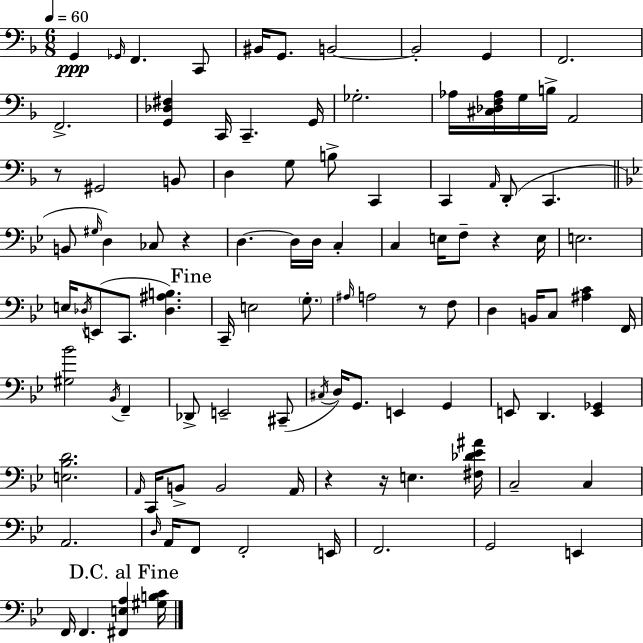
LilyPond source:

{
  \clef bass
  \numericTimeSignature
  \time 6/8
  \key f \major
  \tempo 4 = 60
  g,4\ppp \grace { ges,16 } f,4. c,8 | bis,16 g,8. b,2~ | b,2-. g,4 | f,2. | \break f,2.-> | <g, des fis>4 c,16 c,4.-- g,16 | ges2.-. | aes16 <cis des f aes>16 g16 b16-> a,2 | \break r8 gis,2 b,8 | d4 g8 b8-> c,4 | c,4 \grace { a,16 } d,8-.( c,4. | \bar "||" \break \key g \minor b,8 \grace { gis16 } d4) ces8 r4 | d4.~ d16 d16 c4-. | c4 e16 f8-- r4 e16 | e2. | \break e16 \acciaccatura { des16 } e,8( c,8. <des ais b>4.) | \once \override Score.RehearsalMark.break-visibility = #begin-of-line-invisible \once \override Score.RehearsalMark.self-alignment-X = #RIGHT \mark "Fine" c,16-- e2 \parenthesize g8.-. | \grace { ais16 } a2 r8 f8 | d4 b,16 c8 <ais c'>4 f,16 | \break <gis bes'>2 \acciaccatura { bes,16 } f,4-- | des,8-> e,2-- cis,8--( | \acciaccatura { cis16 } d16) g,8. e,4 g,4 | e,8 d,4. <e, ges,>4 | \break <e bes d'>2. | \grace { a,16 } c,16 b,8-> b,2 a,16 | r4 r16 e4. <fis des' ees' ais'>16 | c2-- c4 | \break a,2. | \grace { d16 } a,16 f,8 f,2-. e,16 | f,2. | g,2 e,4 | \break f,16 f,4. <fis, e a>4 <gis b c'>16 | \once \override Score.RehearsalMark.break-visibility = #begin-of-line-invisible \once \override Score.RehearsalMark.self-alignment-X = #RIGHT \mark "D.C. al Fine" \bar "|."
}